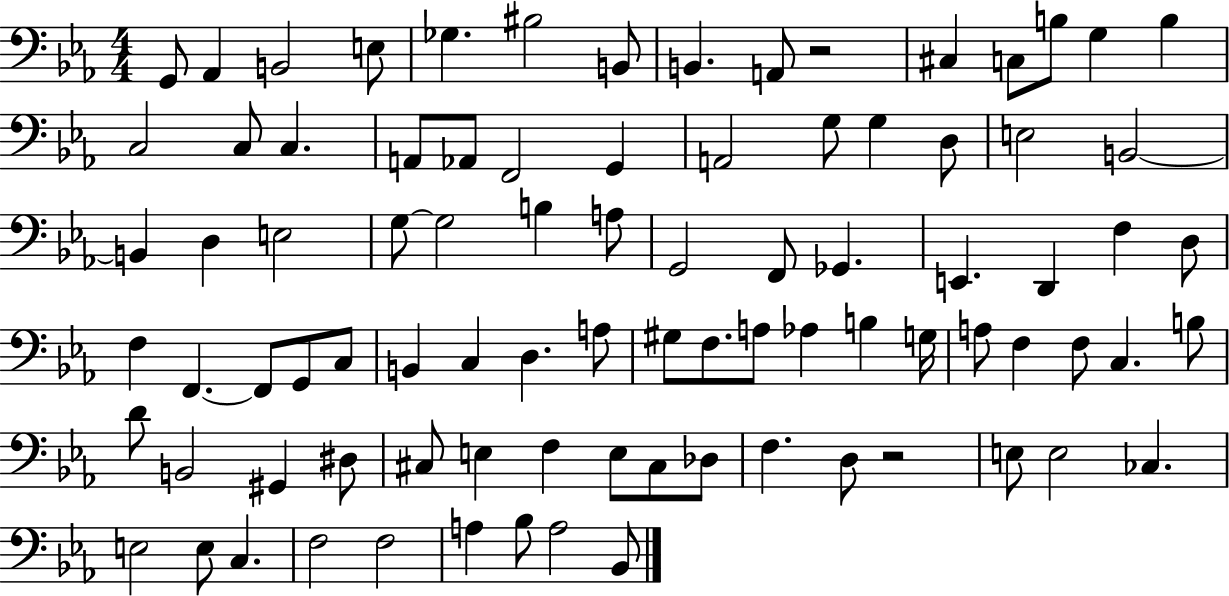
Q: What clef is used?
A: bass